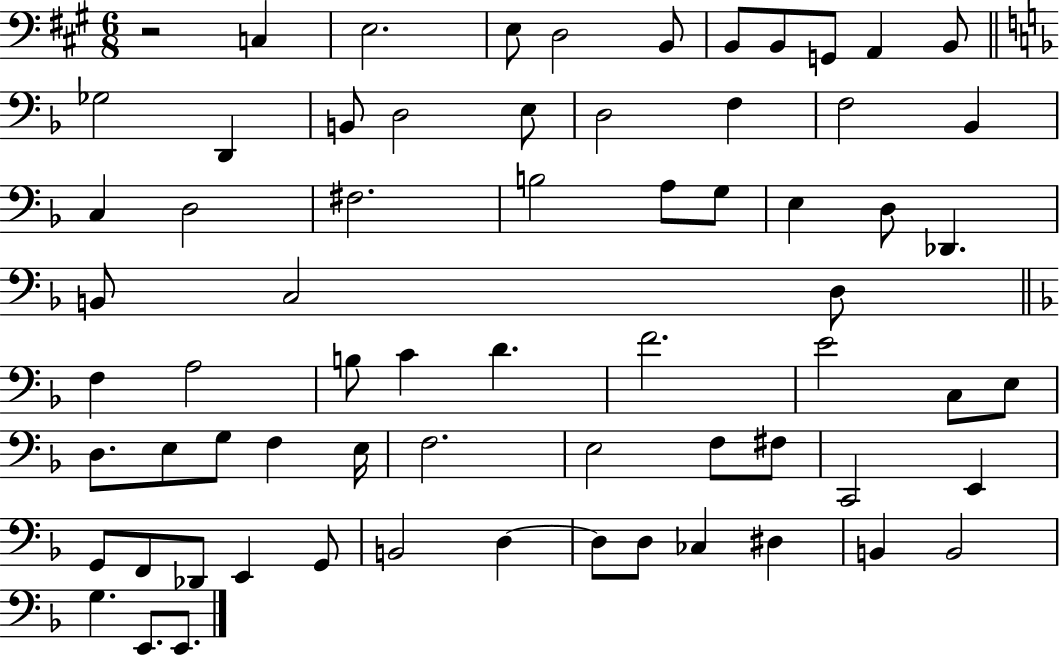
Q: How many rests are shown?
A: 1